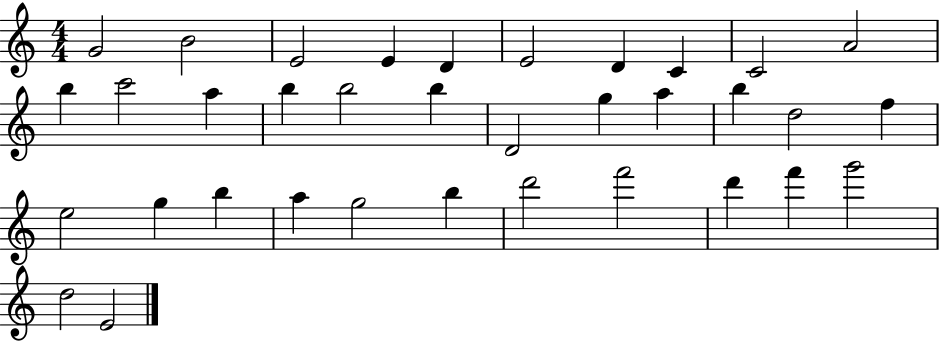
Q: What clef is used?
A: treble